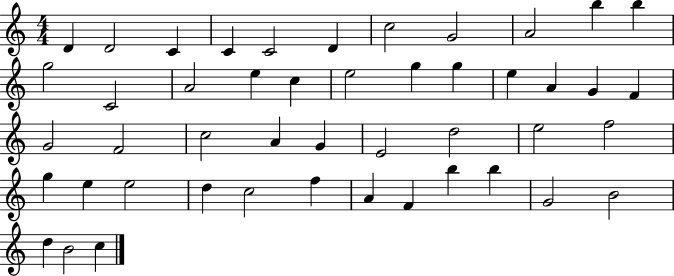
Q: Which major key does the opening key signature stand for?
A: C major